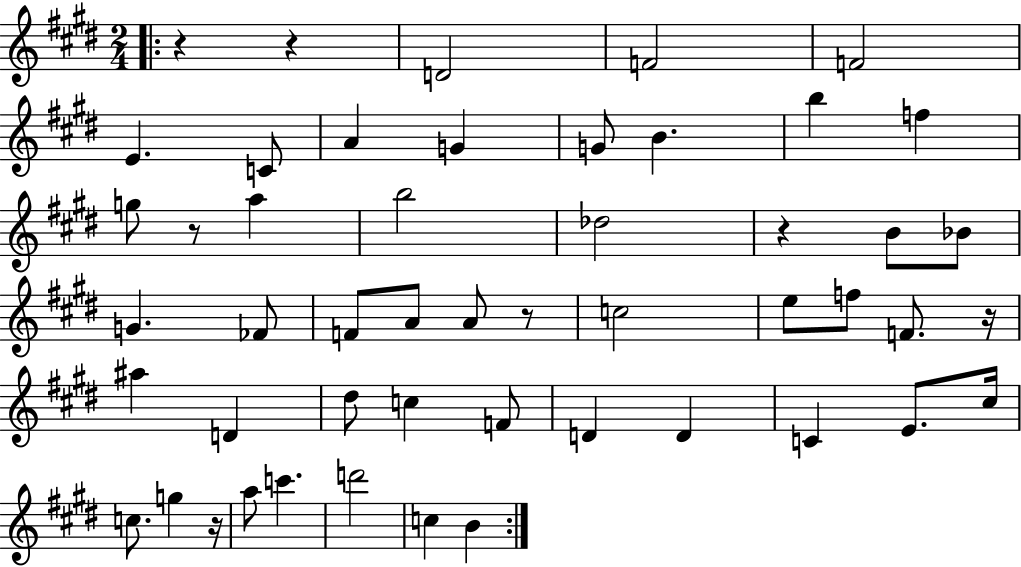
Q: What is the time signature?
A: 2/4